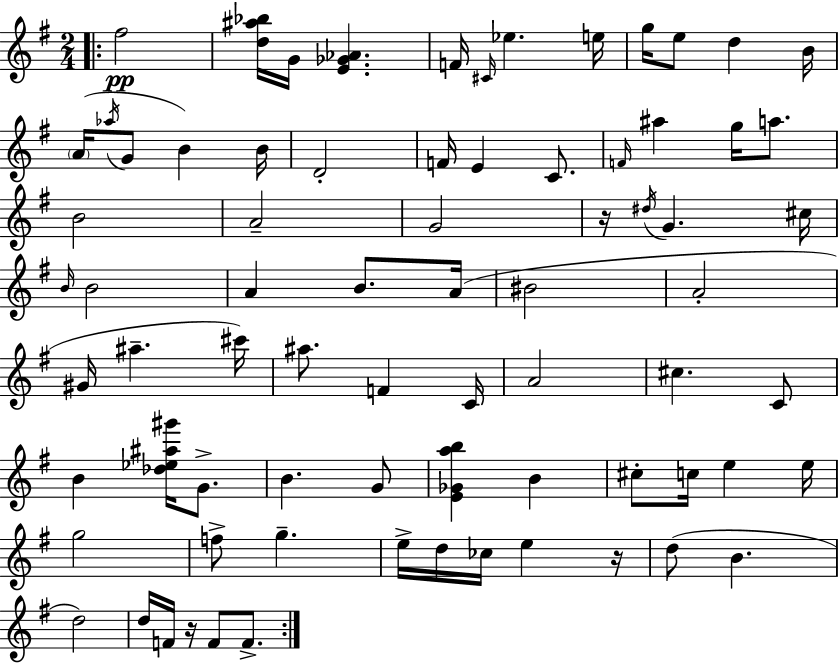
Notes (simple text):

F#5/h [D5,A#5,Bb5]/s G4/s [E4,Gb4,Ab4]/q. F4/s {C#4/s} Eb5/q. E5/s G5/s E5/e D5/q B4/s A4/s {Ab5/s} G4/e B4/q B4/s D4/h F4/s E4/q C4/e. {F4/s} A#5/q G5/s A5/e. B4/h A4/h G4/h R/s {D#5/s} G4/q. C#5/s {B4/s} B4/h A4/q B4/e. A4/s B#4/h A4/h G#4/s A#5/q. C#6/s A#5/e. F4/q C4/s A4/h C#5/q. C4/e B4/q [Db5,Eb5,A#5,G#6]/s G4/e. B4/q. G4/e [E4,Gb4,A5,B5]/q B4/q C#5/e C5/s E5/q E5/s G5/h F5/e G5/q. E5/s D5/s Cb5/s E5/q R/s D5/e B4/q. D5/h D5/s F4/s R/s F4/e F4/e.